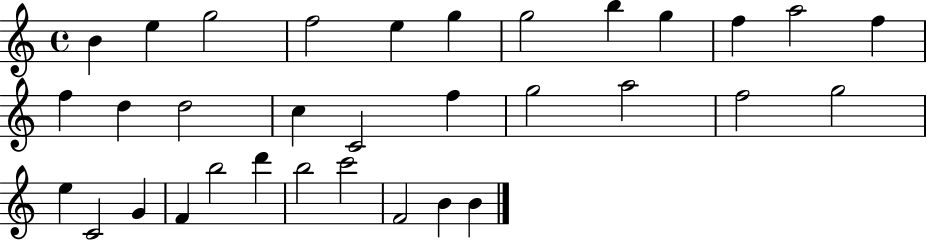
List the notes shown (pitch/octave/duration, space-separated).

B4/q E5/q G5/h F5/h E5/q G5/q G5/h B5/q G5/q F5/q A5/h F5/q F5/q D5/q D5/h C5/q C4/h F5/q G5/h A5/h F5/h G5/h E5/q C4/h G4/q F4/q B5/h D6/q B5/h C6/h F4/h B4/q B4/q